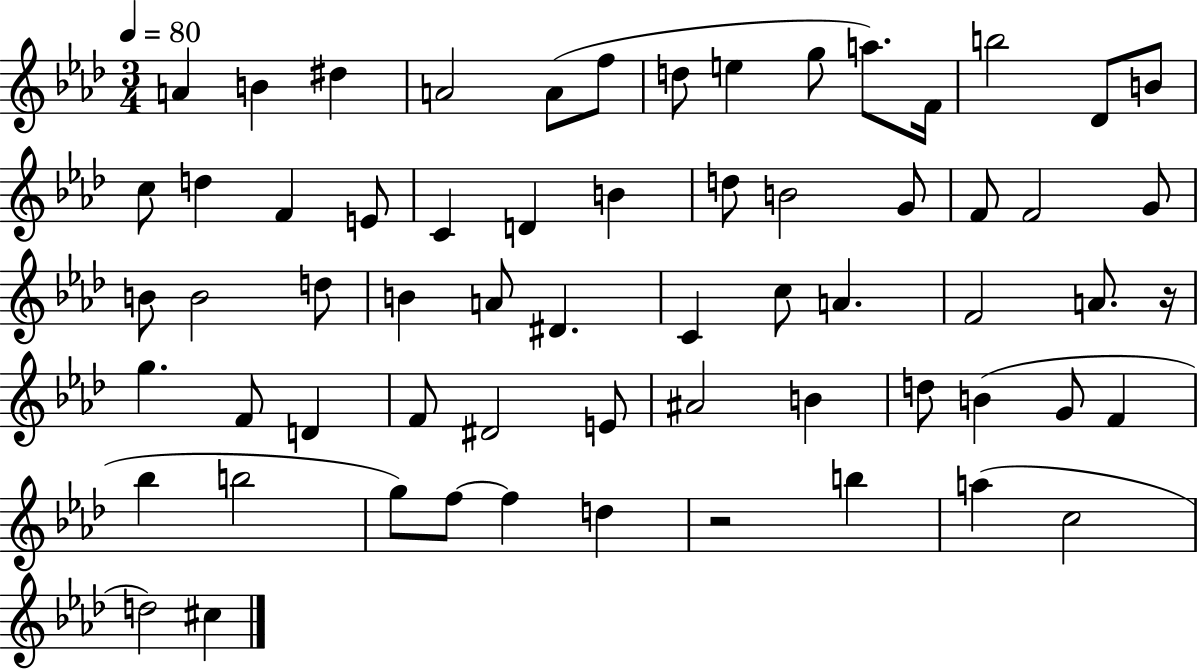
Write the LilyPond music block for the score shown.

{
  \clef treble
  \numericTimeSignature
  \time 3/4
  \key aes \major
  \tempo 4 = 80
  a'4 b'4 dis''4 | a'2 a'8( f''8 | d''8 e''4 g''8 a''8.) f'16 | b''2 des'8 b'8 | \break c''8 d''4 f'4 e'8 | c'4 d'4 b'4 | d''8 b'2 g'8 | f'8 f'2 g'8 | \break b'8 b'2 d''8 | b'4 a'8 dis'4. | c'4 c''8 a'4. | f'2 a'8. r16 | \break g''4. f'8 d'4 | f'8 dis'2 e'8 | ais'2 b'4 | d''8 b'4( g'8 f'4 | \break bes''4 b''2 | g''8) f''8~ f''4 d''4 | r2 b''4 | a''4( c''2 | \break d''2) cis''4 | \bar "|."
}